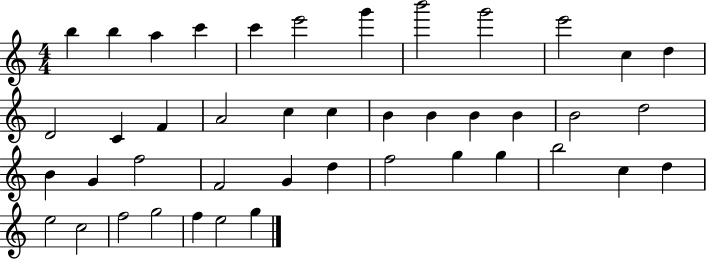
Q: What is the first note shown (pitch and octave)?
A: B5